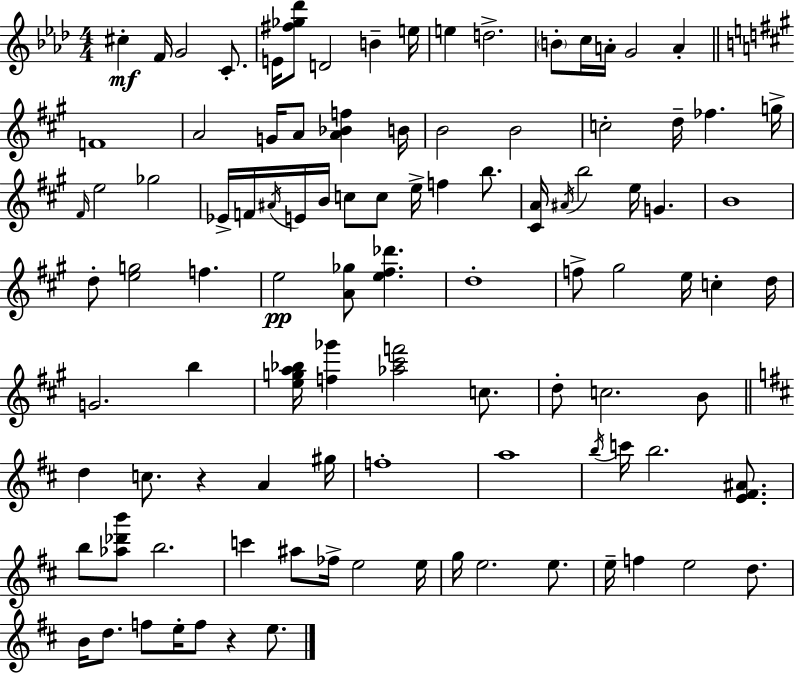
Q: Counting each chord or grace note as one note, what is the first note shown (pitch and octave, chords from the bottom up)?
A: C#5